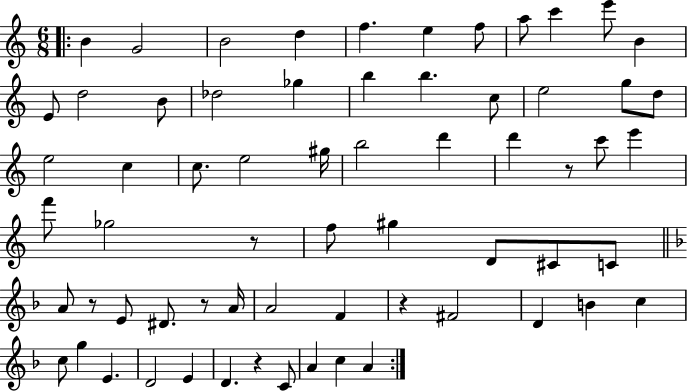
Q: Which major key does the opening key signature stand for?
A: C major